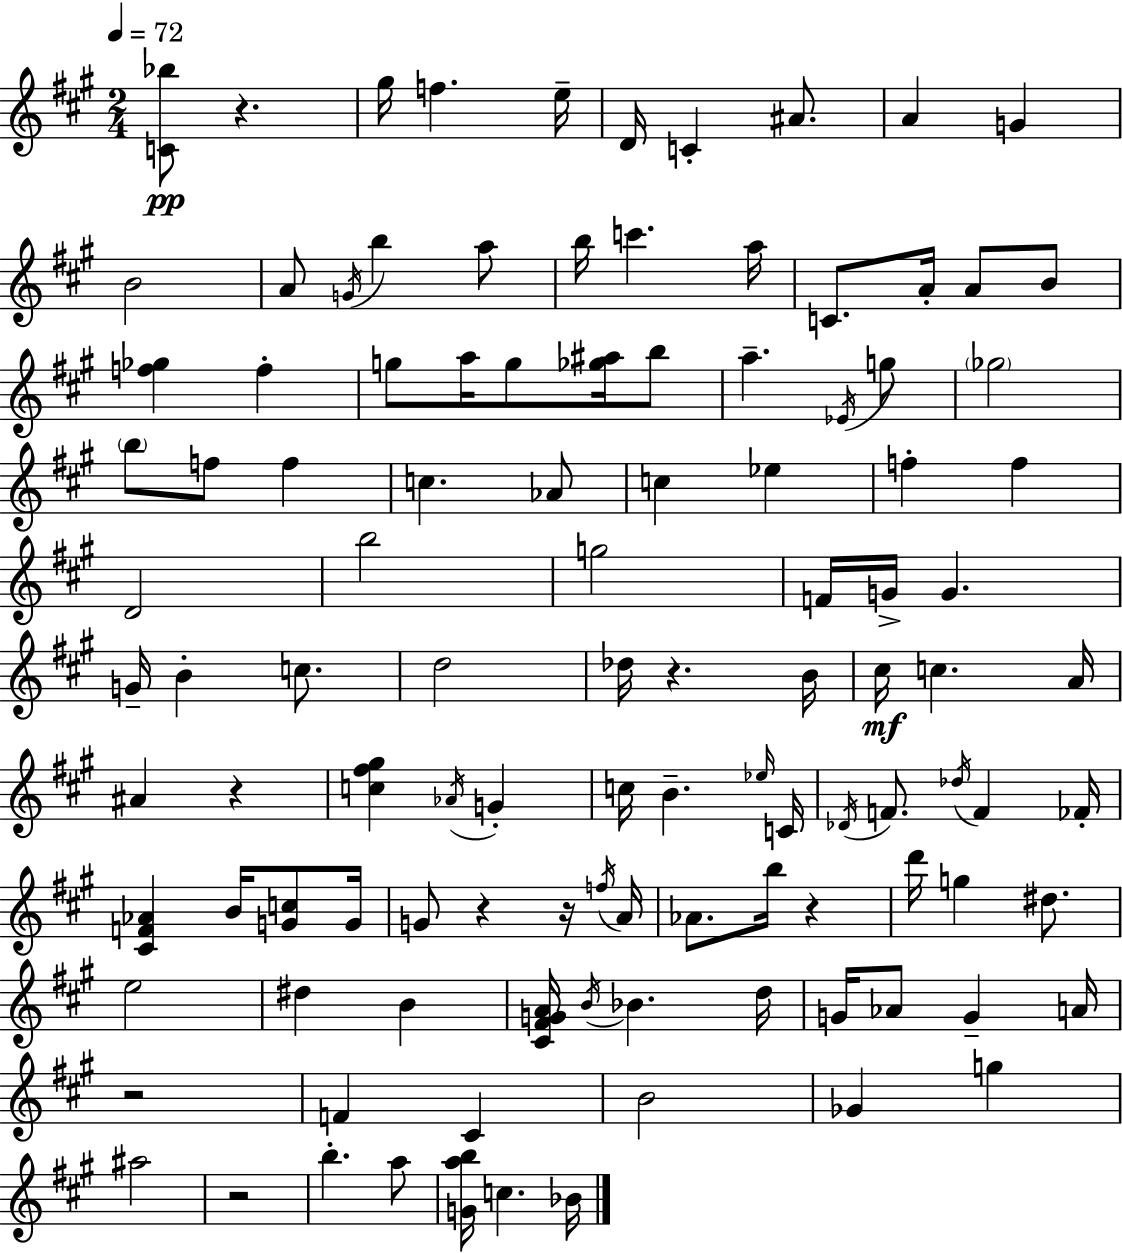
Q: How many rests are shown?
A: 8